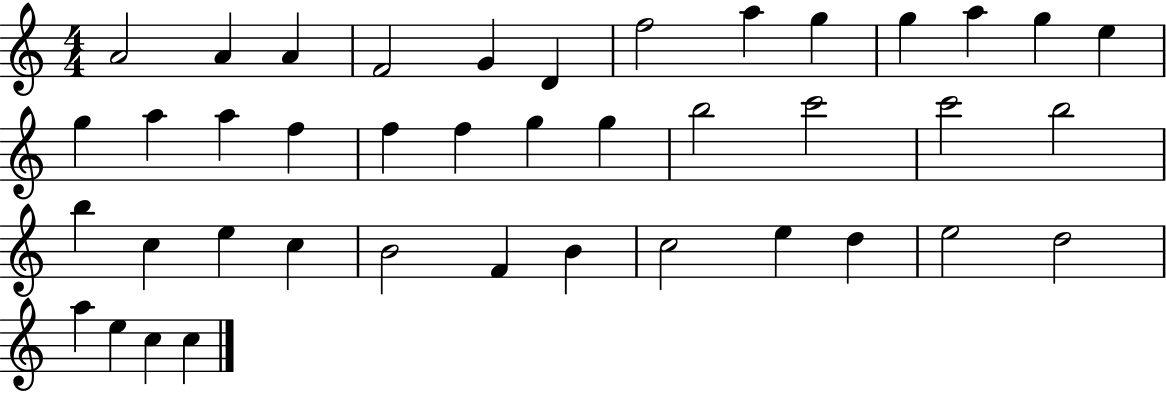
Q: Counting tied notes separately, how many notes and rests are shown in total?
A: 41